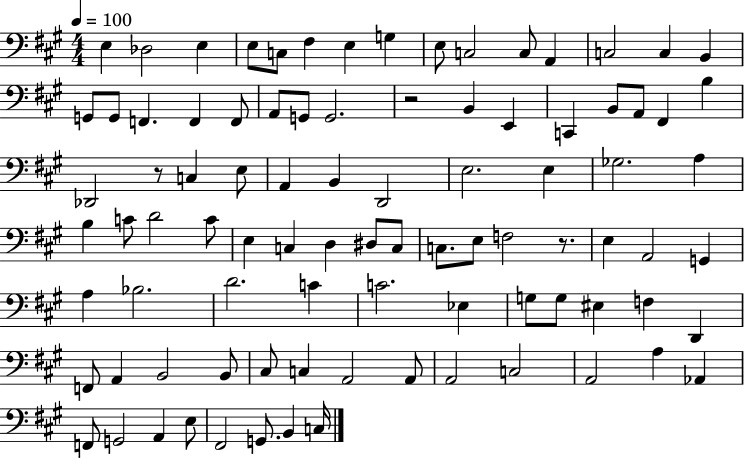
E3/q Db3/h E3/q E3/e C3/e F#3/q E3/q G3/q E3/e C3/h C3/e A2/q C3/h C3/q B2/q G2/e G2/e F2/q. F2/q F2/e A2/e G2/e G2/h. R/h B2/q E2/q C2/q B2/e A2/e F#2/q B3/q Db2/h R/e C3/q E3/e A2/q B2/q D2/h E3/h. E3/q Gb3/h. A3/q B3/q C4/e D4/h C4/e E3/q C3/q D3/q D#3/e C3/e C3/e. E3/e F3/h R/e. E3/q A2/h G2/q A3/q Bb3/h. D4/h. C4/q C4/h. Eb3/q G3/e G3/e E#3/q F3/q D2/q F2/e A2/q B2/h B2/e C#3/e C3/q A2/h A2/e A2/h C3/h A2/h A3/q Ab2/q F2/e G2/h A2/q E3/e F#2/h G2/e. B2/q C3/s